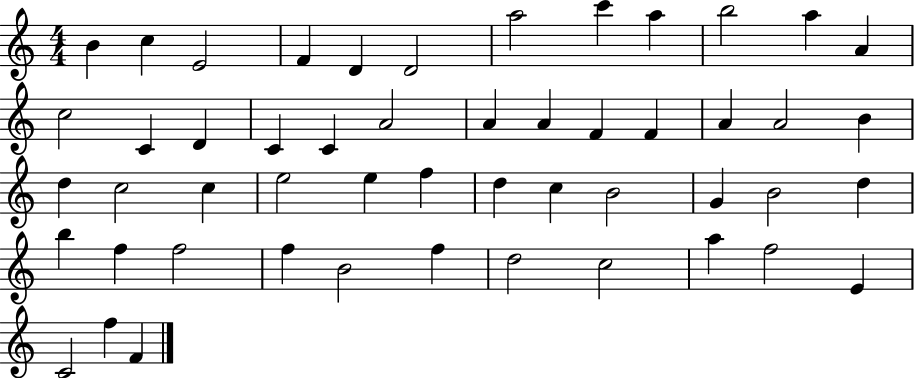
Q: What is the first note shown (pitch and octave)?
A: B4